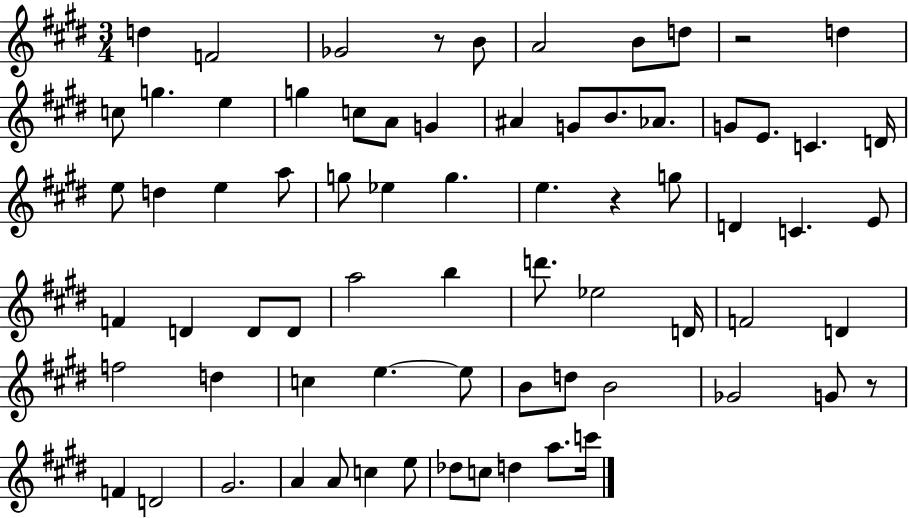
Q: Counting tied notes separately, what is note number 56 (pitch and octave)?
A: G4